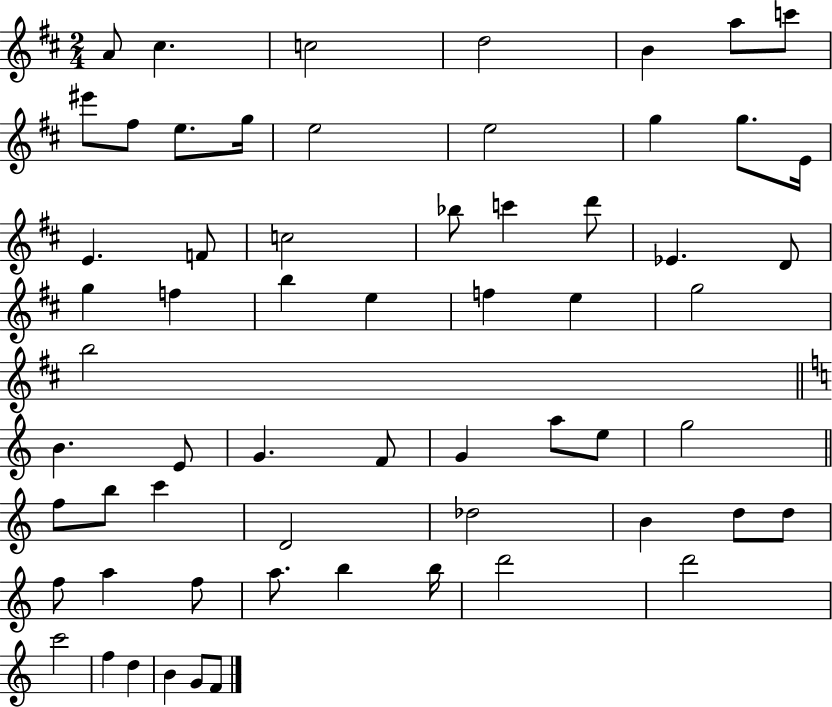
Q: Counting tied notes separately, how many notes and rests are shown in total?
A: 62